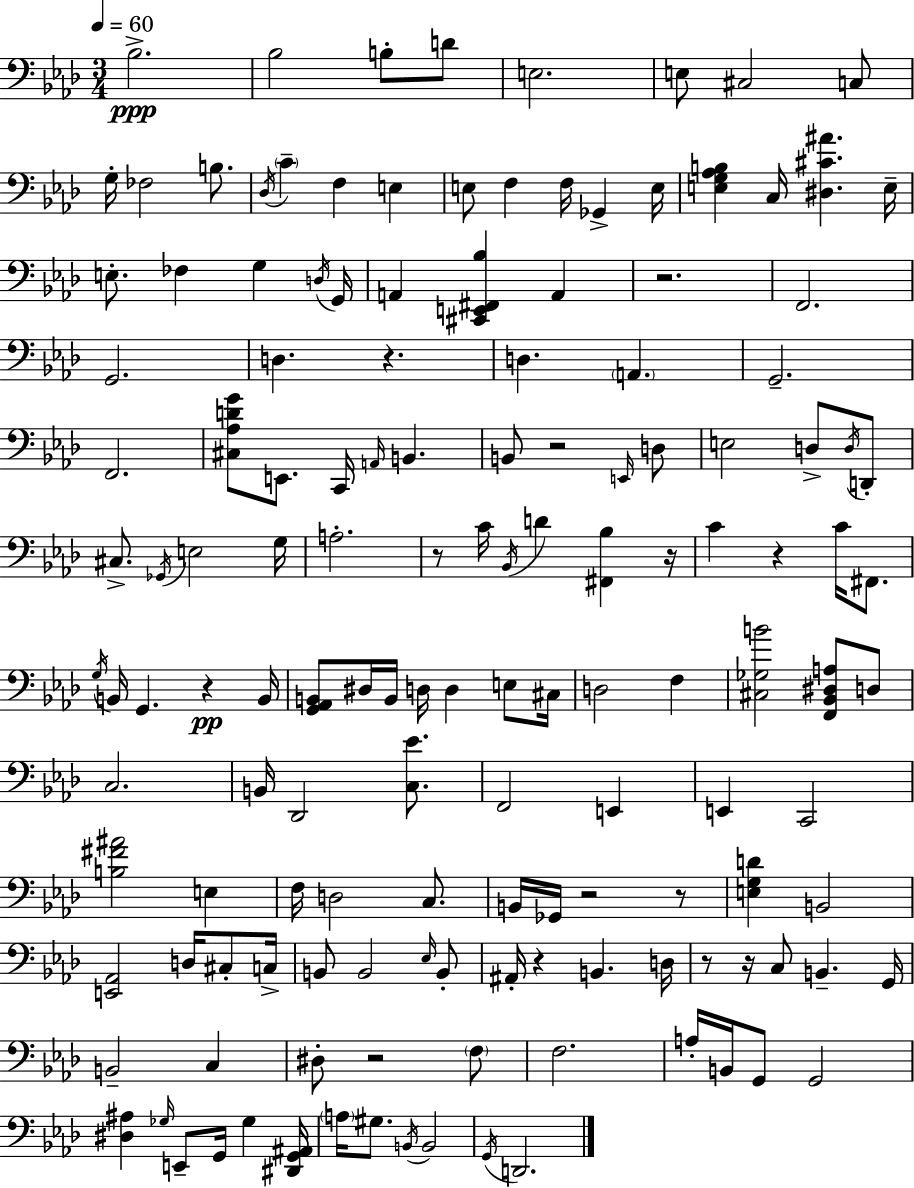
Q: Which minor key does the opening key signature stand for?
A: F minor